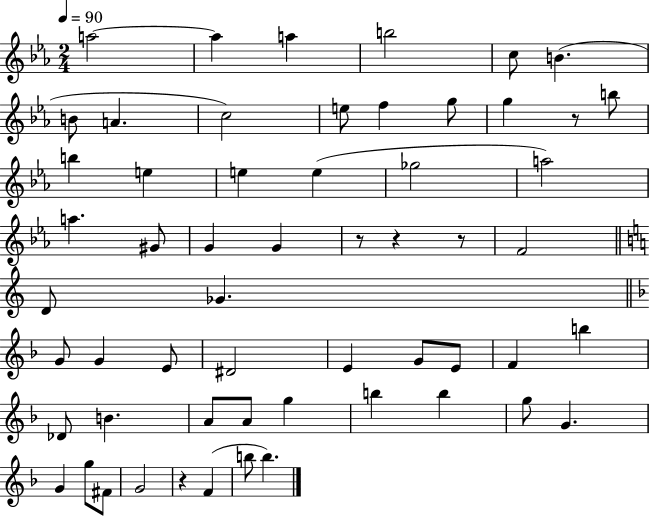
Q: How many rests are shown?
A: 5